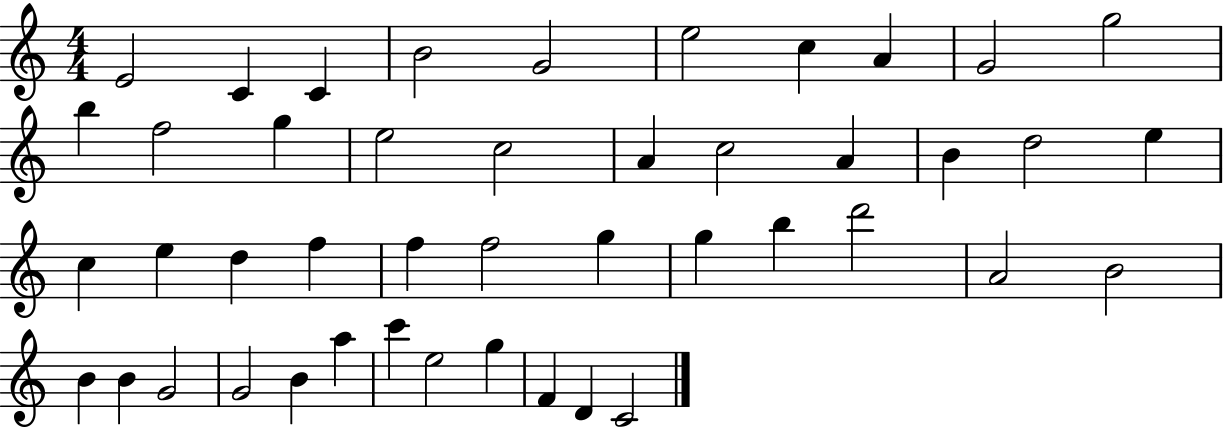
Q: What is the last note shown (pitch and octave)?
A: C4